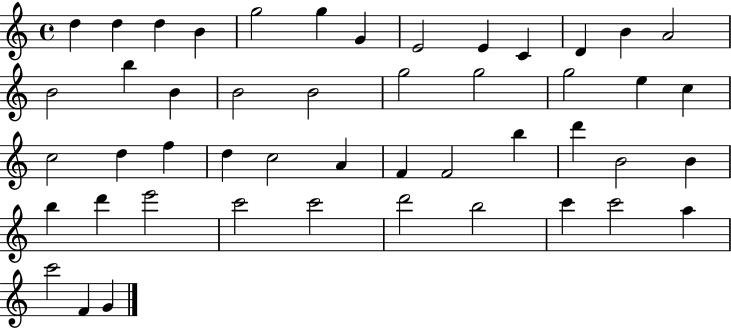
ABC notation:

X:1
T:
M:C
L:1/8
K:C
d2 d2 d2 B2 | g4 g2 G2 | E4 E2 C2 | D2 B2 A4 |
B4 b2 B2 | B4 B4 | g4 g4 | g4 e2 c2 |
c4 d2 f2 | d2 c4 A2 | F2 F4 b2 | d'2 B4 B2 |
b2 d'2 e'4 | c'4 c'4 | d'4 b4 | c'2 c'4 a2 |
c'4 F2 G2 |]